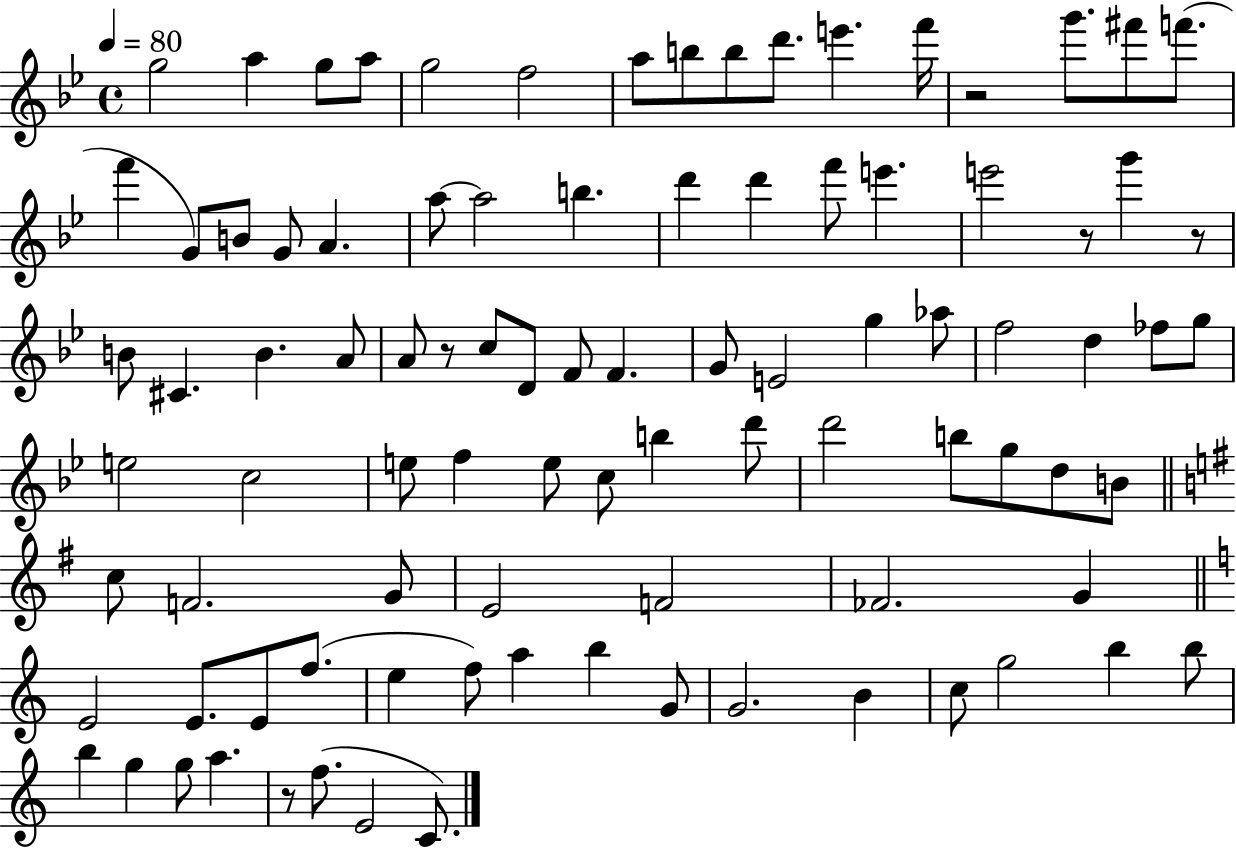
G5/h A5/q G5/e A5/e G5/h F5/h A5/e B5/e B5/e D6/e. E6/q. F6/s R/h G6/e. F#6/e F6/e. F6/q G4/e B4/e G4/e A4/q. A5/e A5/h B5/q. D6/q D6/q F6/e E6/q. E6/h R/e G6/q R/e B4/e C#4/q. B4/q. A4/e A4/e R/e C5/e D4/e F4/e F4/q. G4/e E4/h G5/q Ab5/e F5/h D5/q Fb5/e G5/e E5/h C5/h E5/e F5/q E5/e C5/e B5/q D6/e D6/h B5/e G5/e D5/e B4/e C5/e F4/h. G4/e E4/h F4/h Fb4/h. G4/q E4/h E4/e. E4/e F5/e. E5/q F5/e A5/q B5/q G4/e G4/h. B4/q C5/e G5/h B5/q B5/e B5/q G5/q G5/e A5/q. R/e F5/e. E4/h C4/e.